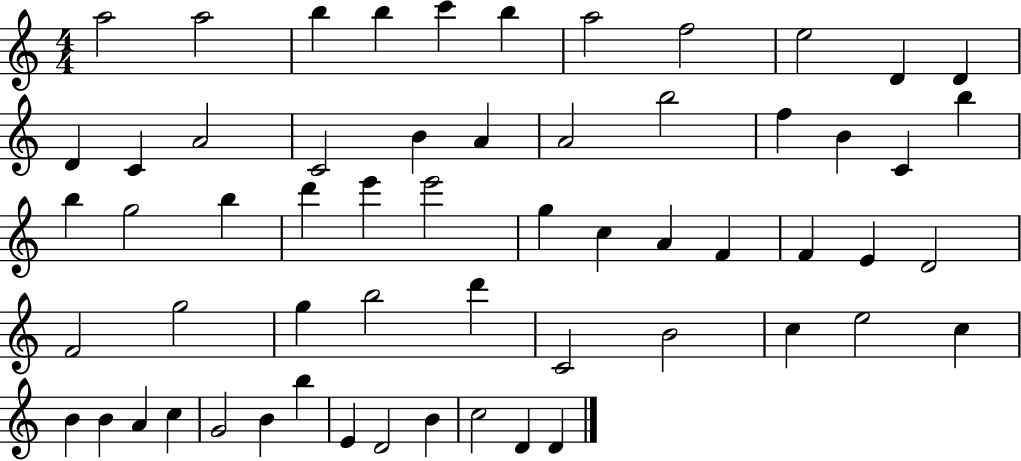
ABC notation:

X:1
T:
M:4/4
L:1/8
K:C
a4 a4 | b2 b2 c'2 b2 | a4 f4 | e4 D2 D2 |
D2 C2 A4 | C4 B2 A2 | A4 b4 | f2 B2 C2 b2 |
b2 g4 b2 | d'2 e'2 e'4 | g2 c2 A2 F2 | F2 E2 D4 |
F4 g4 | g2 b4 d'2 | C4 B4 | c2 e4 c2 |
B2 B2 A2 c2 | G4 B2 b2 | E2 D4 B2 | c4 D2 D2 |]